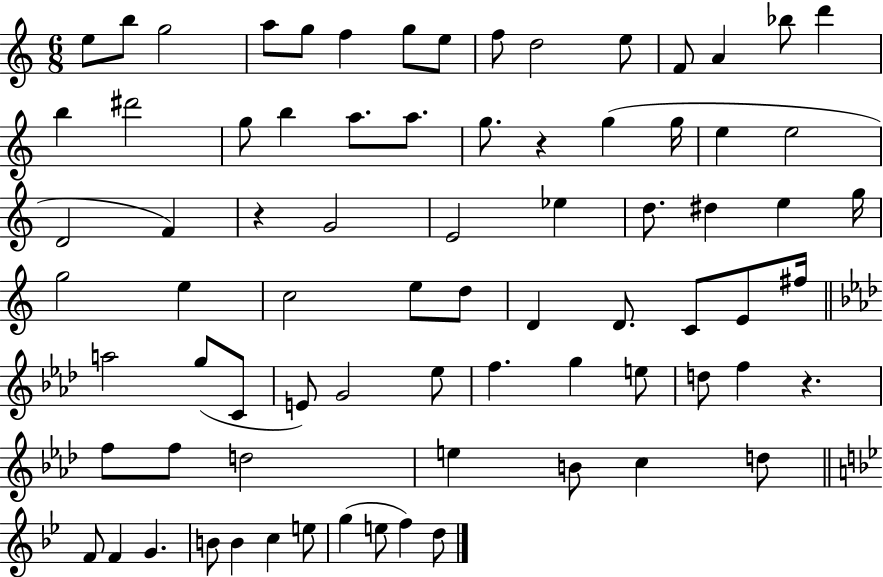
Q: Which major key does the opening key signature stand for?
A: C major